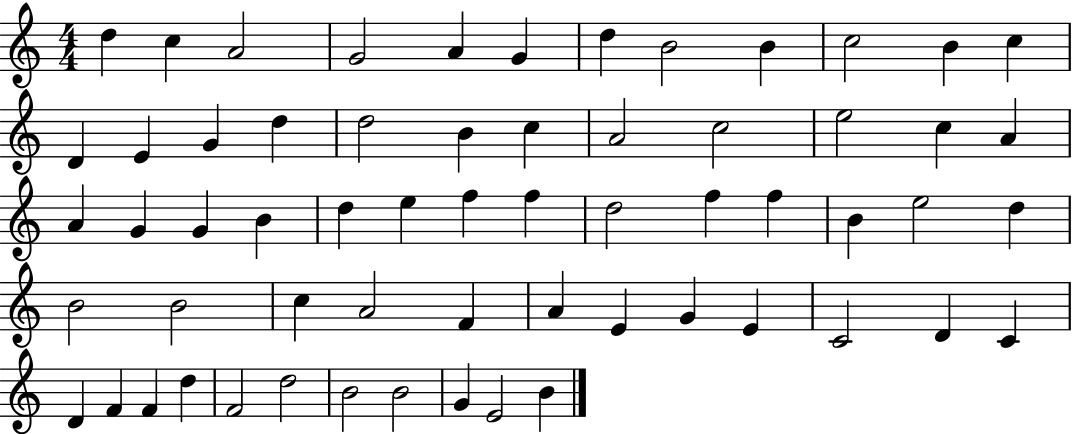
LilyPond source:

{
  \clef treble
  \numericTimeSignature
  \time 4/4
  \key c \major
  d''4 c''4 a'2 | g'2 a'4 g'4 | d''4 b'2 b'4 | c''2 b'4 c''4 | \break d'4 e'4 g'4 d''4 | d''2 b'4 c''4 | a'2 c''2 | e''2 c''4 a'4 | \break a'4 g'4 g'4 b'4 | d''4 e''4 f''4 f''4 | d''2 f''4 f''4 | b'4 e''2 d''4 | \break b'2 b'2 | c''4 a'2 f'4 | a'4 e'4 g'4 e'4 | c'2 d'4 c'4 | \break d'4 f'4 f'4 d''4 | f'2 d''2 | b'2 b'2 | g'4 e'2 b'4 | \break \bar "|."
}